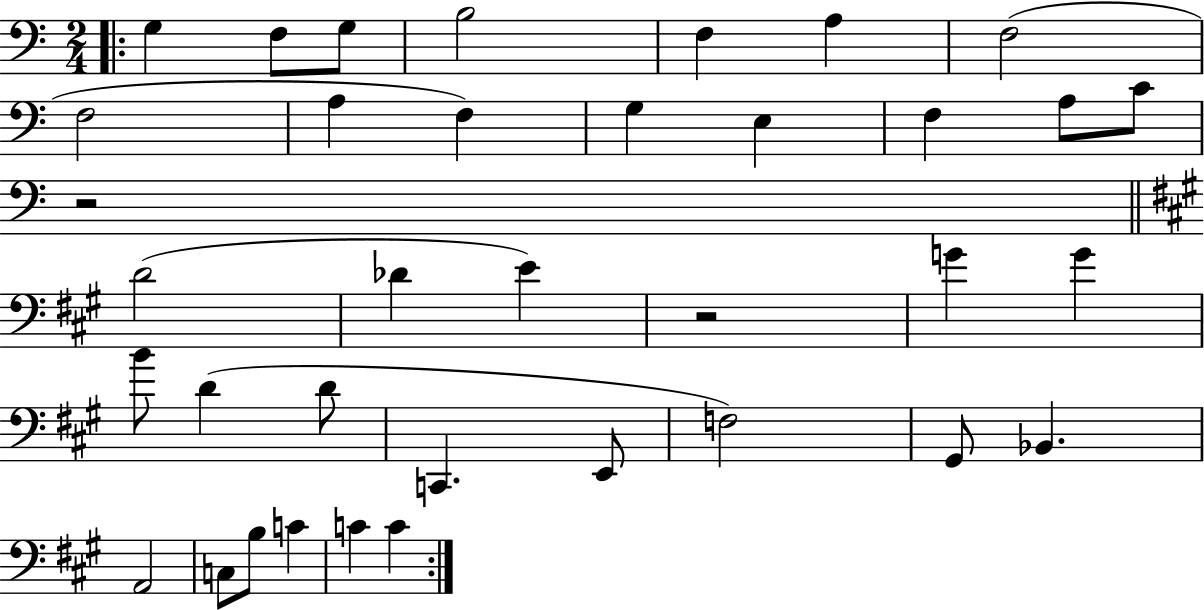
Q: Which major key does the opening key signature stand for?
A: C major